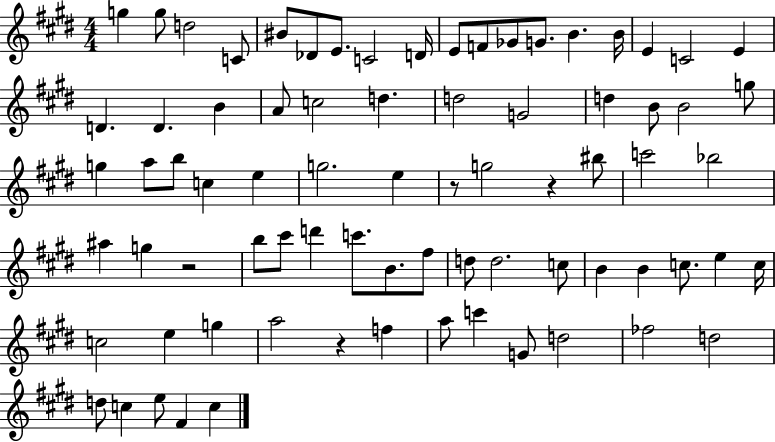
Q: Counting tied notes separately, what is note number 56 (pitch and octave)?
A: E5